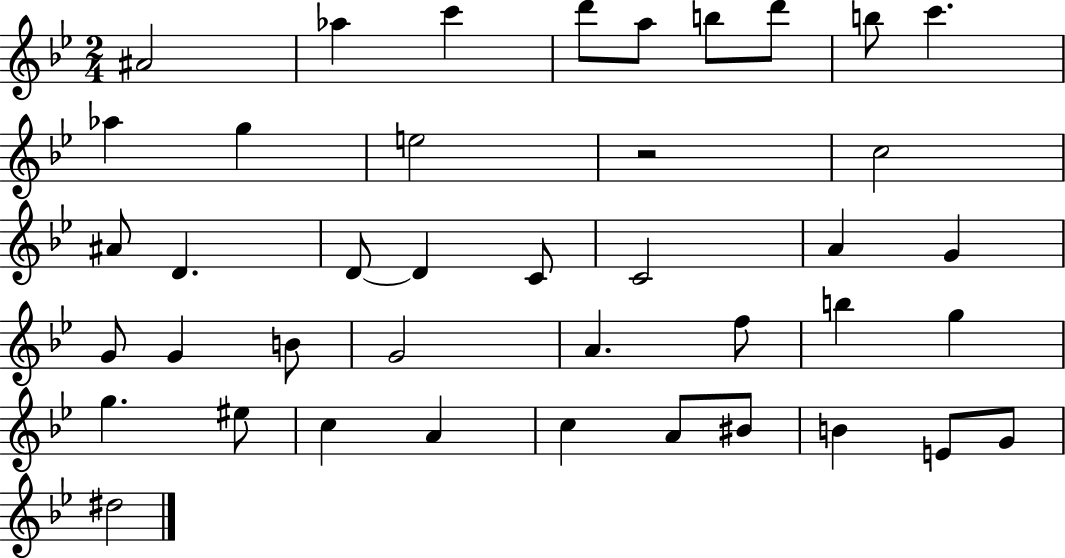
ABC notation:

X:1
T:
M:2/4
L:1/8
K:Bb
^A4 | _a2 c'2 | d' a =b d' | =b c'3 |
_a2 g2 | =e4 | z4 | c4 |
^A D3 | D- D2 C | C4 | A2 G2 |
G G2 =B | G4 | A3 f | =b2 g2 |
g3 ^e | c2 A2 | c2 A ^B | =B2 =E G |
^d4 |]